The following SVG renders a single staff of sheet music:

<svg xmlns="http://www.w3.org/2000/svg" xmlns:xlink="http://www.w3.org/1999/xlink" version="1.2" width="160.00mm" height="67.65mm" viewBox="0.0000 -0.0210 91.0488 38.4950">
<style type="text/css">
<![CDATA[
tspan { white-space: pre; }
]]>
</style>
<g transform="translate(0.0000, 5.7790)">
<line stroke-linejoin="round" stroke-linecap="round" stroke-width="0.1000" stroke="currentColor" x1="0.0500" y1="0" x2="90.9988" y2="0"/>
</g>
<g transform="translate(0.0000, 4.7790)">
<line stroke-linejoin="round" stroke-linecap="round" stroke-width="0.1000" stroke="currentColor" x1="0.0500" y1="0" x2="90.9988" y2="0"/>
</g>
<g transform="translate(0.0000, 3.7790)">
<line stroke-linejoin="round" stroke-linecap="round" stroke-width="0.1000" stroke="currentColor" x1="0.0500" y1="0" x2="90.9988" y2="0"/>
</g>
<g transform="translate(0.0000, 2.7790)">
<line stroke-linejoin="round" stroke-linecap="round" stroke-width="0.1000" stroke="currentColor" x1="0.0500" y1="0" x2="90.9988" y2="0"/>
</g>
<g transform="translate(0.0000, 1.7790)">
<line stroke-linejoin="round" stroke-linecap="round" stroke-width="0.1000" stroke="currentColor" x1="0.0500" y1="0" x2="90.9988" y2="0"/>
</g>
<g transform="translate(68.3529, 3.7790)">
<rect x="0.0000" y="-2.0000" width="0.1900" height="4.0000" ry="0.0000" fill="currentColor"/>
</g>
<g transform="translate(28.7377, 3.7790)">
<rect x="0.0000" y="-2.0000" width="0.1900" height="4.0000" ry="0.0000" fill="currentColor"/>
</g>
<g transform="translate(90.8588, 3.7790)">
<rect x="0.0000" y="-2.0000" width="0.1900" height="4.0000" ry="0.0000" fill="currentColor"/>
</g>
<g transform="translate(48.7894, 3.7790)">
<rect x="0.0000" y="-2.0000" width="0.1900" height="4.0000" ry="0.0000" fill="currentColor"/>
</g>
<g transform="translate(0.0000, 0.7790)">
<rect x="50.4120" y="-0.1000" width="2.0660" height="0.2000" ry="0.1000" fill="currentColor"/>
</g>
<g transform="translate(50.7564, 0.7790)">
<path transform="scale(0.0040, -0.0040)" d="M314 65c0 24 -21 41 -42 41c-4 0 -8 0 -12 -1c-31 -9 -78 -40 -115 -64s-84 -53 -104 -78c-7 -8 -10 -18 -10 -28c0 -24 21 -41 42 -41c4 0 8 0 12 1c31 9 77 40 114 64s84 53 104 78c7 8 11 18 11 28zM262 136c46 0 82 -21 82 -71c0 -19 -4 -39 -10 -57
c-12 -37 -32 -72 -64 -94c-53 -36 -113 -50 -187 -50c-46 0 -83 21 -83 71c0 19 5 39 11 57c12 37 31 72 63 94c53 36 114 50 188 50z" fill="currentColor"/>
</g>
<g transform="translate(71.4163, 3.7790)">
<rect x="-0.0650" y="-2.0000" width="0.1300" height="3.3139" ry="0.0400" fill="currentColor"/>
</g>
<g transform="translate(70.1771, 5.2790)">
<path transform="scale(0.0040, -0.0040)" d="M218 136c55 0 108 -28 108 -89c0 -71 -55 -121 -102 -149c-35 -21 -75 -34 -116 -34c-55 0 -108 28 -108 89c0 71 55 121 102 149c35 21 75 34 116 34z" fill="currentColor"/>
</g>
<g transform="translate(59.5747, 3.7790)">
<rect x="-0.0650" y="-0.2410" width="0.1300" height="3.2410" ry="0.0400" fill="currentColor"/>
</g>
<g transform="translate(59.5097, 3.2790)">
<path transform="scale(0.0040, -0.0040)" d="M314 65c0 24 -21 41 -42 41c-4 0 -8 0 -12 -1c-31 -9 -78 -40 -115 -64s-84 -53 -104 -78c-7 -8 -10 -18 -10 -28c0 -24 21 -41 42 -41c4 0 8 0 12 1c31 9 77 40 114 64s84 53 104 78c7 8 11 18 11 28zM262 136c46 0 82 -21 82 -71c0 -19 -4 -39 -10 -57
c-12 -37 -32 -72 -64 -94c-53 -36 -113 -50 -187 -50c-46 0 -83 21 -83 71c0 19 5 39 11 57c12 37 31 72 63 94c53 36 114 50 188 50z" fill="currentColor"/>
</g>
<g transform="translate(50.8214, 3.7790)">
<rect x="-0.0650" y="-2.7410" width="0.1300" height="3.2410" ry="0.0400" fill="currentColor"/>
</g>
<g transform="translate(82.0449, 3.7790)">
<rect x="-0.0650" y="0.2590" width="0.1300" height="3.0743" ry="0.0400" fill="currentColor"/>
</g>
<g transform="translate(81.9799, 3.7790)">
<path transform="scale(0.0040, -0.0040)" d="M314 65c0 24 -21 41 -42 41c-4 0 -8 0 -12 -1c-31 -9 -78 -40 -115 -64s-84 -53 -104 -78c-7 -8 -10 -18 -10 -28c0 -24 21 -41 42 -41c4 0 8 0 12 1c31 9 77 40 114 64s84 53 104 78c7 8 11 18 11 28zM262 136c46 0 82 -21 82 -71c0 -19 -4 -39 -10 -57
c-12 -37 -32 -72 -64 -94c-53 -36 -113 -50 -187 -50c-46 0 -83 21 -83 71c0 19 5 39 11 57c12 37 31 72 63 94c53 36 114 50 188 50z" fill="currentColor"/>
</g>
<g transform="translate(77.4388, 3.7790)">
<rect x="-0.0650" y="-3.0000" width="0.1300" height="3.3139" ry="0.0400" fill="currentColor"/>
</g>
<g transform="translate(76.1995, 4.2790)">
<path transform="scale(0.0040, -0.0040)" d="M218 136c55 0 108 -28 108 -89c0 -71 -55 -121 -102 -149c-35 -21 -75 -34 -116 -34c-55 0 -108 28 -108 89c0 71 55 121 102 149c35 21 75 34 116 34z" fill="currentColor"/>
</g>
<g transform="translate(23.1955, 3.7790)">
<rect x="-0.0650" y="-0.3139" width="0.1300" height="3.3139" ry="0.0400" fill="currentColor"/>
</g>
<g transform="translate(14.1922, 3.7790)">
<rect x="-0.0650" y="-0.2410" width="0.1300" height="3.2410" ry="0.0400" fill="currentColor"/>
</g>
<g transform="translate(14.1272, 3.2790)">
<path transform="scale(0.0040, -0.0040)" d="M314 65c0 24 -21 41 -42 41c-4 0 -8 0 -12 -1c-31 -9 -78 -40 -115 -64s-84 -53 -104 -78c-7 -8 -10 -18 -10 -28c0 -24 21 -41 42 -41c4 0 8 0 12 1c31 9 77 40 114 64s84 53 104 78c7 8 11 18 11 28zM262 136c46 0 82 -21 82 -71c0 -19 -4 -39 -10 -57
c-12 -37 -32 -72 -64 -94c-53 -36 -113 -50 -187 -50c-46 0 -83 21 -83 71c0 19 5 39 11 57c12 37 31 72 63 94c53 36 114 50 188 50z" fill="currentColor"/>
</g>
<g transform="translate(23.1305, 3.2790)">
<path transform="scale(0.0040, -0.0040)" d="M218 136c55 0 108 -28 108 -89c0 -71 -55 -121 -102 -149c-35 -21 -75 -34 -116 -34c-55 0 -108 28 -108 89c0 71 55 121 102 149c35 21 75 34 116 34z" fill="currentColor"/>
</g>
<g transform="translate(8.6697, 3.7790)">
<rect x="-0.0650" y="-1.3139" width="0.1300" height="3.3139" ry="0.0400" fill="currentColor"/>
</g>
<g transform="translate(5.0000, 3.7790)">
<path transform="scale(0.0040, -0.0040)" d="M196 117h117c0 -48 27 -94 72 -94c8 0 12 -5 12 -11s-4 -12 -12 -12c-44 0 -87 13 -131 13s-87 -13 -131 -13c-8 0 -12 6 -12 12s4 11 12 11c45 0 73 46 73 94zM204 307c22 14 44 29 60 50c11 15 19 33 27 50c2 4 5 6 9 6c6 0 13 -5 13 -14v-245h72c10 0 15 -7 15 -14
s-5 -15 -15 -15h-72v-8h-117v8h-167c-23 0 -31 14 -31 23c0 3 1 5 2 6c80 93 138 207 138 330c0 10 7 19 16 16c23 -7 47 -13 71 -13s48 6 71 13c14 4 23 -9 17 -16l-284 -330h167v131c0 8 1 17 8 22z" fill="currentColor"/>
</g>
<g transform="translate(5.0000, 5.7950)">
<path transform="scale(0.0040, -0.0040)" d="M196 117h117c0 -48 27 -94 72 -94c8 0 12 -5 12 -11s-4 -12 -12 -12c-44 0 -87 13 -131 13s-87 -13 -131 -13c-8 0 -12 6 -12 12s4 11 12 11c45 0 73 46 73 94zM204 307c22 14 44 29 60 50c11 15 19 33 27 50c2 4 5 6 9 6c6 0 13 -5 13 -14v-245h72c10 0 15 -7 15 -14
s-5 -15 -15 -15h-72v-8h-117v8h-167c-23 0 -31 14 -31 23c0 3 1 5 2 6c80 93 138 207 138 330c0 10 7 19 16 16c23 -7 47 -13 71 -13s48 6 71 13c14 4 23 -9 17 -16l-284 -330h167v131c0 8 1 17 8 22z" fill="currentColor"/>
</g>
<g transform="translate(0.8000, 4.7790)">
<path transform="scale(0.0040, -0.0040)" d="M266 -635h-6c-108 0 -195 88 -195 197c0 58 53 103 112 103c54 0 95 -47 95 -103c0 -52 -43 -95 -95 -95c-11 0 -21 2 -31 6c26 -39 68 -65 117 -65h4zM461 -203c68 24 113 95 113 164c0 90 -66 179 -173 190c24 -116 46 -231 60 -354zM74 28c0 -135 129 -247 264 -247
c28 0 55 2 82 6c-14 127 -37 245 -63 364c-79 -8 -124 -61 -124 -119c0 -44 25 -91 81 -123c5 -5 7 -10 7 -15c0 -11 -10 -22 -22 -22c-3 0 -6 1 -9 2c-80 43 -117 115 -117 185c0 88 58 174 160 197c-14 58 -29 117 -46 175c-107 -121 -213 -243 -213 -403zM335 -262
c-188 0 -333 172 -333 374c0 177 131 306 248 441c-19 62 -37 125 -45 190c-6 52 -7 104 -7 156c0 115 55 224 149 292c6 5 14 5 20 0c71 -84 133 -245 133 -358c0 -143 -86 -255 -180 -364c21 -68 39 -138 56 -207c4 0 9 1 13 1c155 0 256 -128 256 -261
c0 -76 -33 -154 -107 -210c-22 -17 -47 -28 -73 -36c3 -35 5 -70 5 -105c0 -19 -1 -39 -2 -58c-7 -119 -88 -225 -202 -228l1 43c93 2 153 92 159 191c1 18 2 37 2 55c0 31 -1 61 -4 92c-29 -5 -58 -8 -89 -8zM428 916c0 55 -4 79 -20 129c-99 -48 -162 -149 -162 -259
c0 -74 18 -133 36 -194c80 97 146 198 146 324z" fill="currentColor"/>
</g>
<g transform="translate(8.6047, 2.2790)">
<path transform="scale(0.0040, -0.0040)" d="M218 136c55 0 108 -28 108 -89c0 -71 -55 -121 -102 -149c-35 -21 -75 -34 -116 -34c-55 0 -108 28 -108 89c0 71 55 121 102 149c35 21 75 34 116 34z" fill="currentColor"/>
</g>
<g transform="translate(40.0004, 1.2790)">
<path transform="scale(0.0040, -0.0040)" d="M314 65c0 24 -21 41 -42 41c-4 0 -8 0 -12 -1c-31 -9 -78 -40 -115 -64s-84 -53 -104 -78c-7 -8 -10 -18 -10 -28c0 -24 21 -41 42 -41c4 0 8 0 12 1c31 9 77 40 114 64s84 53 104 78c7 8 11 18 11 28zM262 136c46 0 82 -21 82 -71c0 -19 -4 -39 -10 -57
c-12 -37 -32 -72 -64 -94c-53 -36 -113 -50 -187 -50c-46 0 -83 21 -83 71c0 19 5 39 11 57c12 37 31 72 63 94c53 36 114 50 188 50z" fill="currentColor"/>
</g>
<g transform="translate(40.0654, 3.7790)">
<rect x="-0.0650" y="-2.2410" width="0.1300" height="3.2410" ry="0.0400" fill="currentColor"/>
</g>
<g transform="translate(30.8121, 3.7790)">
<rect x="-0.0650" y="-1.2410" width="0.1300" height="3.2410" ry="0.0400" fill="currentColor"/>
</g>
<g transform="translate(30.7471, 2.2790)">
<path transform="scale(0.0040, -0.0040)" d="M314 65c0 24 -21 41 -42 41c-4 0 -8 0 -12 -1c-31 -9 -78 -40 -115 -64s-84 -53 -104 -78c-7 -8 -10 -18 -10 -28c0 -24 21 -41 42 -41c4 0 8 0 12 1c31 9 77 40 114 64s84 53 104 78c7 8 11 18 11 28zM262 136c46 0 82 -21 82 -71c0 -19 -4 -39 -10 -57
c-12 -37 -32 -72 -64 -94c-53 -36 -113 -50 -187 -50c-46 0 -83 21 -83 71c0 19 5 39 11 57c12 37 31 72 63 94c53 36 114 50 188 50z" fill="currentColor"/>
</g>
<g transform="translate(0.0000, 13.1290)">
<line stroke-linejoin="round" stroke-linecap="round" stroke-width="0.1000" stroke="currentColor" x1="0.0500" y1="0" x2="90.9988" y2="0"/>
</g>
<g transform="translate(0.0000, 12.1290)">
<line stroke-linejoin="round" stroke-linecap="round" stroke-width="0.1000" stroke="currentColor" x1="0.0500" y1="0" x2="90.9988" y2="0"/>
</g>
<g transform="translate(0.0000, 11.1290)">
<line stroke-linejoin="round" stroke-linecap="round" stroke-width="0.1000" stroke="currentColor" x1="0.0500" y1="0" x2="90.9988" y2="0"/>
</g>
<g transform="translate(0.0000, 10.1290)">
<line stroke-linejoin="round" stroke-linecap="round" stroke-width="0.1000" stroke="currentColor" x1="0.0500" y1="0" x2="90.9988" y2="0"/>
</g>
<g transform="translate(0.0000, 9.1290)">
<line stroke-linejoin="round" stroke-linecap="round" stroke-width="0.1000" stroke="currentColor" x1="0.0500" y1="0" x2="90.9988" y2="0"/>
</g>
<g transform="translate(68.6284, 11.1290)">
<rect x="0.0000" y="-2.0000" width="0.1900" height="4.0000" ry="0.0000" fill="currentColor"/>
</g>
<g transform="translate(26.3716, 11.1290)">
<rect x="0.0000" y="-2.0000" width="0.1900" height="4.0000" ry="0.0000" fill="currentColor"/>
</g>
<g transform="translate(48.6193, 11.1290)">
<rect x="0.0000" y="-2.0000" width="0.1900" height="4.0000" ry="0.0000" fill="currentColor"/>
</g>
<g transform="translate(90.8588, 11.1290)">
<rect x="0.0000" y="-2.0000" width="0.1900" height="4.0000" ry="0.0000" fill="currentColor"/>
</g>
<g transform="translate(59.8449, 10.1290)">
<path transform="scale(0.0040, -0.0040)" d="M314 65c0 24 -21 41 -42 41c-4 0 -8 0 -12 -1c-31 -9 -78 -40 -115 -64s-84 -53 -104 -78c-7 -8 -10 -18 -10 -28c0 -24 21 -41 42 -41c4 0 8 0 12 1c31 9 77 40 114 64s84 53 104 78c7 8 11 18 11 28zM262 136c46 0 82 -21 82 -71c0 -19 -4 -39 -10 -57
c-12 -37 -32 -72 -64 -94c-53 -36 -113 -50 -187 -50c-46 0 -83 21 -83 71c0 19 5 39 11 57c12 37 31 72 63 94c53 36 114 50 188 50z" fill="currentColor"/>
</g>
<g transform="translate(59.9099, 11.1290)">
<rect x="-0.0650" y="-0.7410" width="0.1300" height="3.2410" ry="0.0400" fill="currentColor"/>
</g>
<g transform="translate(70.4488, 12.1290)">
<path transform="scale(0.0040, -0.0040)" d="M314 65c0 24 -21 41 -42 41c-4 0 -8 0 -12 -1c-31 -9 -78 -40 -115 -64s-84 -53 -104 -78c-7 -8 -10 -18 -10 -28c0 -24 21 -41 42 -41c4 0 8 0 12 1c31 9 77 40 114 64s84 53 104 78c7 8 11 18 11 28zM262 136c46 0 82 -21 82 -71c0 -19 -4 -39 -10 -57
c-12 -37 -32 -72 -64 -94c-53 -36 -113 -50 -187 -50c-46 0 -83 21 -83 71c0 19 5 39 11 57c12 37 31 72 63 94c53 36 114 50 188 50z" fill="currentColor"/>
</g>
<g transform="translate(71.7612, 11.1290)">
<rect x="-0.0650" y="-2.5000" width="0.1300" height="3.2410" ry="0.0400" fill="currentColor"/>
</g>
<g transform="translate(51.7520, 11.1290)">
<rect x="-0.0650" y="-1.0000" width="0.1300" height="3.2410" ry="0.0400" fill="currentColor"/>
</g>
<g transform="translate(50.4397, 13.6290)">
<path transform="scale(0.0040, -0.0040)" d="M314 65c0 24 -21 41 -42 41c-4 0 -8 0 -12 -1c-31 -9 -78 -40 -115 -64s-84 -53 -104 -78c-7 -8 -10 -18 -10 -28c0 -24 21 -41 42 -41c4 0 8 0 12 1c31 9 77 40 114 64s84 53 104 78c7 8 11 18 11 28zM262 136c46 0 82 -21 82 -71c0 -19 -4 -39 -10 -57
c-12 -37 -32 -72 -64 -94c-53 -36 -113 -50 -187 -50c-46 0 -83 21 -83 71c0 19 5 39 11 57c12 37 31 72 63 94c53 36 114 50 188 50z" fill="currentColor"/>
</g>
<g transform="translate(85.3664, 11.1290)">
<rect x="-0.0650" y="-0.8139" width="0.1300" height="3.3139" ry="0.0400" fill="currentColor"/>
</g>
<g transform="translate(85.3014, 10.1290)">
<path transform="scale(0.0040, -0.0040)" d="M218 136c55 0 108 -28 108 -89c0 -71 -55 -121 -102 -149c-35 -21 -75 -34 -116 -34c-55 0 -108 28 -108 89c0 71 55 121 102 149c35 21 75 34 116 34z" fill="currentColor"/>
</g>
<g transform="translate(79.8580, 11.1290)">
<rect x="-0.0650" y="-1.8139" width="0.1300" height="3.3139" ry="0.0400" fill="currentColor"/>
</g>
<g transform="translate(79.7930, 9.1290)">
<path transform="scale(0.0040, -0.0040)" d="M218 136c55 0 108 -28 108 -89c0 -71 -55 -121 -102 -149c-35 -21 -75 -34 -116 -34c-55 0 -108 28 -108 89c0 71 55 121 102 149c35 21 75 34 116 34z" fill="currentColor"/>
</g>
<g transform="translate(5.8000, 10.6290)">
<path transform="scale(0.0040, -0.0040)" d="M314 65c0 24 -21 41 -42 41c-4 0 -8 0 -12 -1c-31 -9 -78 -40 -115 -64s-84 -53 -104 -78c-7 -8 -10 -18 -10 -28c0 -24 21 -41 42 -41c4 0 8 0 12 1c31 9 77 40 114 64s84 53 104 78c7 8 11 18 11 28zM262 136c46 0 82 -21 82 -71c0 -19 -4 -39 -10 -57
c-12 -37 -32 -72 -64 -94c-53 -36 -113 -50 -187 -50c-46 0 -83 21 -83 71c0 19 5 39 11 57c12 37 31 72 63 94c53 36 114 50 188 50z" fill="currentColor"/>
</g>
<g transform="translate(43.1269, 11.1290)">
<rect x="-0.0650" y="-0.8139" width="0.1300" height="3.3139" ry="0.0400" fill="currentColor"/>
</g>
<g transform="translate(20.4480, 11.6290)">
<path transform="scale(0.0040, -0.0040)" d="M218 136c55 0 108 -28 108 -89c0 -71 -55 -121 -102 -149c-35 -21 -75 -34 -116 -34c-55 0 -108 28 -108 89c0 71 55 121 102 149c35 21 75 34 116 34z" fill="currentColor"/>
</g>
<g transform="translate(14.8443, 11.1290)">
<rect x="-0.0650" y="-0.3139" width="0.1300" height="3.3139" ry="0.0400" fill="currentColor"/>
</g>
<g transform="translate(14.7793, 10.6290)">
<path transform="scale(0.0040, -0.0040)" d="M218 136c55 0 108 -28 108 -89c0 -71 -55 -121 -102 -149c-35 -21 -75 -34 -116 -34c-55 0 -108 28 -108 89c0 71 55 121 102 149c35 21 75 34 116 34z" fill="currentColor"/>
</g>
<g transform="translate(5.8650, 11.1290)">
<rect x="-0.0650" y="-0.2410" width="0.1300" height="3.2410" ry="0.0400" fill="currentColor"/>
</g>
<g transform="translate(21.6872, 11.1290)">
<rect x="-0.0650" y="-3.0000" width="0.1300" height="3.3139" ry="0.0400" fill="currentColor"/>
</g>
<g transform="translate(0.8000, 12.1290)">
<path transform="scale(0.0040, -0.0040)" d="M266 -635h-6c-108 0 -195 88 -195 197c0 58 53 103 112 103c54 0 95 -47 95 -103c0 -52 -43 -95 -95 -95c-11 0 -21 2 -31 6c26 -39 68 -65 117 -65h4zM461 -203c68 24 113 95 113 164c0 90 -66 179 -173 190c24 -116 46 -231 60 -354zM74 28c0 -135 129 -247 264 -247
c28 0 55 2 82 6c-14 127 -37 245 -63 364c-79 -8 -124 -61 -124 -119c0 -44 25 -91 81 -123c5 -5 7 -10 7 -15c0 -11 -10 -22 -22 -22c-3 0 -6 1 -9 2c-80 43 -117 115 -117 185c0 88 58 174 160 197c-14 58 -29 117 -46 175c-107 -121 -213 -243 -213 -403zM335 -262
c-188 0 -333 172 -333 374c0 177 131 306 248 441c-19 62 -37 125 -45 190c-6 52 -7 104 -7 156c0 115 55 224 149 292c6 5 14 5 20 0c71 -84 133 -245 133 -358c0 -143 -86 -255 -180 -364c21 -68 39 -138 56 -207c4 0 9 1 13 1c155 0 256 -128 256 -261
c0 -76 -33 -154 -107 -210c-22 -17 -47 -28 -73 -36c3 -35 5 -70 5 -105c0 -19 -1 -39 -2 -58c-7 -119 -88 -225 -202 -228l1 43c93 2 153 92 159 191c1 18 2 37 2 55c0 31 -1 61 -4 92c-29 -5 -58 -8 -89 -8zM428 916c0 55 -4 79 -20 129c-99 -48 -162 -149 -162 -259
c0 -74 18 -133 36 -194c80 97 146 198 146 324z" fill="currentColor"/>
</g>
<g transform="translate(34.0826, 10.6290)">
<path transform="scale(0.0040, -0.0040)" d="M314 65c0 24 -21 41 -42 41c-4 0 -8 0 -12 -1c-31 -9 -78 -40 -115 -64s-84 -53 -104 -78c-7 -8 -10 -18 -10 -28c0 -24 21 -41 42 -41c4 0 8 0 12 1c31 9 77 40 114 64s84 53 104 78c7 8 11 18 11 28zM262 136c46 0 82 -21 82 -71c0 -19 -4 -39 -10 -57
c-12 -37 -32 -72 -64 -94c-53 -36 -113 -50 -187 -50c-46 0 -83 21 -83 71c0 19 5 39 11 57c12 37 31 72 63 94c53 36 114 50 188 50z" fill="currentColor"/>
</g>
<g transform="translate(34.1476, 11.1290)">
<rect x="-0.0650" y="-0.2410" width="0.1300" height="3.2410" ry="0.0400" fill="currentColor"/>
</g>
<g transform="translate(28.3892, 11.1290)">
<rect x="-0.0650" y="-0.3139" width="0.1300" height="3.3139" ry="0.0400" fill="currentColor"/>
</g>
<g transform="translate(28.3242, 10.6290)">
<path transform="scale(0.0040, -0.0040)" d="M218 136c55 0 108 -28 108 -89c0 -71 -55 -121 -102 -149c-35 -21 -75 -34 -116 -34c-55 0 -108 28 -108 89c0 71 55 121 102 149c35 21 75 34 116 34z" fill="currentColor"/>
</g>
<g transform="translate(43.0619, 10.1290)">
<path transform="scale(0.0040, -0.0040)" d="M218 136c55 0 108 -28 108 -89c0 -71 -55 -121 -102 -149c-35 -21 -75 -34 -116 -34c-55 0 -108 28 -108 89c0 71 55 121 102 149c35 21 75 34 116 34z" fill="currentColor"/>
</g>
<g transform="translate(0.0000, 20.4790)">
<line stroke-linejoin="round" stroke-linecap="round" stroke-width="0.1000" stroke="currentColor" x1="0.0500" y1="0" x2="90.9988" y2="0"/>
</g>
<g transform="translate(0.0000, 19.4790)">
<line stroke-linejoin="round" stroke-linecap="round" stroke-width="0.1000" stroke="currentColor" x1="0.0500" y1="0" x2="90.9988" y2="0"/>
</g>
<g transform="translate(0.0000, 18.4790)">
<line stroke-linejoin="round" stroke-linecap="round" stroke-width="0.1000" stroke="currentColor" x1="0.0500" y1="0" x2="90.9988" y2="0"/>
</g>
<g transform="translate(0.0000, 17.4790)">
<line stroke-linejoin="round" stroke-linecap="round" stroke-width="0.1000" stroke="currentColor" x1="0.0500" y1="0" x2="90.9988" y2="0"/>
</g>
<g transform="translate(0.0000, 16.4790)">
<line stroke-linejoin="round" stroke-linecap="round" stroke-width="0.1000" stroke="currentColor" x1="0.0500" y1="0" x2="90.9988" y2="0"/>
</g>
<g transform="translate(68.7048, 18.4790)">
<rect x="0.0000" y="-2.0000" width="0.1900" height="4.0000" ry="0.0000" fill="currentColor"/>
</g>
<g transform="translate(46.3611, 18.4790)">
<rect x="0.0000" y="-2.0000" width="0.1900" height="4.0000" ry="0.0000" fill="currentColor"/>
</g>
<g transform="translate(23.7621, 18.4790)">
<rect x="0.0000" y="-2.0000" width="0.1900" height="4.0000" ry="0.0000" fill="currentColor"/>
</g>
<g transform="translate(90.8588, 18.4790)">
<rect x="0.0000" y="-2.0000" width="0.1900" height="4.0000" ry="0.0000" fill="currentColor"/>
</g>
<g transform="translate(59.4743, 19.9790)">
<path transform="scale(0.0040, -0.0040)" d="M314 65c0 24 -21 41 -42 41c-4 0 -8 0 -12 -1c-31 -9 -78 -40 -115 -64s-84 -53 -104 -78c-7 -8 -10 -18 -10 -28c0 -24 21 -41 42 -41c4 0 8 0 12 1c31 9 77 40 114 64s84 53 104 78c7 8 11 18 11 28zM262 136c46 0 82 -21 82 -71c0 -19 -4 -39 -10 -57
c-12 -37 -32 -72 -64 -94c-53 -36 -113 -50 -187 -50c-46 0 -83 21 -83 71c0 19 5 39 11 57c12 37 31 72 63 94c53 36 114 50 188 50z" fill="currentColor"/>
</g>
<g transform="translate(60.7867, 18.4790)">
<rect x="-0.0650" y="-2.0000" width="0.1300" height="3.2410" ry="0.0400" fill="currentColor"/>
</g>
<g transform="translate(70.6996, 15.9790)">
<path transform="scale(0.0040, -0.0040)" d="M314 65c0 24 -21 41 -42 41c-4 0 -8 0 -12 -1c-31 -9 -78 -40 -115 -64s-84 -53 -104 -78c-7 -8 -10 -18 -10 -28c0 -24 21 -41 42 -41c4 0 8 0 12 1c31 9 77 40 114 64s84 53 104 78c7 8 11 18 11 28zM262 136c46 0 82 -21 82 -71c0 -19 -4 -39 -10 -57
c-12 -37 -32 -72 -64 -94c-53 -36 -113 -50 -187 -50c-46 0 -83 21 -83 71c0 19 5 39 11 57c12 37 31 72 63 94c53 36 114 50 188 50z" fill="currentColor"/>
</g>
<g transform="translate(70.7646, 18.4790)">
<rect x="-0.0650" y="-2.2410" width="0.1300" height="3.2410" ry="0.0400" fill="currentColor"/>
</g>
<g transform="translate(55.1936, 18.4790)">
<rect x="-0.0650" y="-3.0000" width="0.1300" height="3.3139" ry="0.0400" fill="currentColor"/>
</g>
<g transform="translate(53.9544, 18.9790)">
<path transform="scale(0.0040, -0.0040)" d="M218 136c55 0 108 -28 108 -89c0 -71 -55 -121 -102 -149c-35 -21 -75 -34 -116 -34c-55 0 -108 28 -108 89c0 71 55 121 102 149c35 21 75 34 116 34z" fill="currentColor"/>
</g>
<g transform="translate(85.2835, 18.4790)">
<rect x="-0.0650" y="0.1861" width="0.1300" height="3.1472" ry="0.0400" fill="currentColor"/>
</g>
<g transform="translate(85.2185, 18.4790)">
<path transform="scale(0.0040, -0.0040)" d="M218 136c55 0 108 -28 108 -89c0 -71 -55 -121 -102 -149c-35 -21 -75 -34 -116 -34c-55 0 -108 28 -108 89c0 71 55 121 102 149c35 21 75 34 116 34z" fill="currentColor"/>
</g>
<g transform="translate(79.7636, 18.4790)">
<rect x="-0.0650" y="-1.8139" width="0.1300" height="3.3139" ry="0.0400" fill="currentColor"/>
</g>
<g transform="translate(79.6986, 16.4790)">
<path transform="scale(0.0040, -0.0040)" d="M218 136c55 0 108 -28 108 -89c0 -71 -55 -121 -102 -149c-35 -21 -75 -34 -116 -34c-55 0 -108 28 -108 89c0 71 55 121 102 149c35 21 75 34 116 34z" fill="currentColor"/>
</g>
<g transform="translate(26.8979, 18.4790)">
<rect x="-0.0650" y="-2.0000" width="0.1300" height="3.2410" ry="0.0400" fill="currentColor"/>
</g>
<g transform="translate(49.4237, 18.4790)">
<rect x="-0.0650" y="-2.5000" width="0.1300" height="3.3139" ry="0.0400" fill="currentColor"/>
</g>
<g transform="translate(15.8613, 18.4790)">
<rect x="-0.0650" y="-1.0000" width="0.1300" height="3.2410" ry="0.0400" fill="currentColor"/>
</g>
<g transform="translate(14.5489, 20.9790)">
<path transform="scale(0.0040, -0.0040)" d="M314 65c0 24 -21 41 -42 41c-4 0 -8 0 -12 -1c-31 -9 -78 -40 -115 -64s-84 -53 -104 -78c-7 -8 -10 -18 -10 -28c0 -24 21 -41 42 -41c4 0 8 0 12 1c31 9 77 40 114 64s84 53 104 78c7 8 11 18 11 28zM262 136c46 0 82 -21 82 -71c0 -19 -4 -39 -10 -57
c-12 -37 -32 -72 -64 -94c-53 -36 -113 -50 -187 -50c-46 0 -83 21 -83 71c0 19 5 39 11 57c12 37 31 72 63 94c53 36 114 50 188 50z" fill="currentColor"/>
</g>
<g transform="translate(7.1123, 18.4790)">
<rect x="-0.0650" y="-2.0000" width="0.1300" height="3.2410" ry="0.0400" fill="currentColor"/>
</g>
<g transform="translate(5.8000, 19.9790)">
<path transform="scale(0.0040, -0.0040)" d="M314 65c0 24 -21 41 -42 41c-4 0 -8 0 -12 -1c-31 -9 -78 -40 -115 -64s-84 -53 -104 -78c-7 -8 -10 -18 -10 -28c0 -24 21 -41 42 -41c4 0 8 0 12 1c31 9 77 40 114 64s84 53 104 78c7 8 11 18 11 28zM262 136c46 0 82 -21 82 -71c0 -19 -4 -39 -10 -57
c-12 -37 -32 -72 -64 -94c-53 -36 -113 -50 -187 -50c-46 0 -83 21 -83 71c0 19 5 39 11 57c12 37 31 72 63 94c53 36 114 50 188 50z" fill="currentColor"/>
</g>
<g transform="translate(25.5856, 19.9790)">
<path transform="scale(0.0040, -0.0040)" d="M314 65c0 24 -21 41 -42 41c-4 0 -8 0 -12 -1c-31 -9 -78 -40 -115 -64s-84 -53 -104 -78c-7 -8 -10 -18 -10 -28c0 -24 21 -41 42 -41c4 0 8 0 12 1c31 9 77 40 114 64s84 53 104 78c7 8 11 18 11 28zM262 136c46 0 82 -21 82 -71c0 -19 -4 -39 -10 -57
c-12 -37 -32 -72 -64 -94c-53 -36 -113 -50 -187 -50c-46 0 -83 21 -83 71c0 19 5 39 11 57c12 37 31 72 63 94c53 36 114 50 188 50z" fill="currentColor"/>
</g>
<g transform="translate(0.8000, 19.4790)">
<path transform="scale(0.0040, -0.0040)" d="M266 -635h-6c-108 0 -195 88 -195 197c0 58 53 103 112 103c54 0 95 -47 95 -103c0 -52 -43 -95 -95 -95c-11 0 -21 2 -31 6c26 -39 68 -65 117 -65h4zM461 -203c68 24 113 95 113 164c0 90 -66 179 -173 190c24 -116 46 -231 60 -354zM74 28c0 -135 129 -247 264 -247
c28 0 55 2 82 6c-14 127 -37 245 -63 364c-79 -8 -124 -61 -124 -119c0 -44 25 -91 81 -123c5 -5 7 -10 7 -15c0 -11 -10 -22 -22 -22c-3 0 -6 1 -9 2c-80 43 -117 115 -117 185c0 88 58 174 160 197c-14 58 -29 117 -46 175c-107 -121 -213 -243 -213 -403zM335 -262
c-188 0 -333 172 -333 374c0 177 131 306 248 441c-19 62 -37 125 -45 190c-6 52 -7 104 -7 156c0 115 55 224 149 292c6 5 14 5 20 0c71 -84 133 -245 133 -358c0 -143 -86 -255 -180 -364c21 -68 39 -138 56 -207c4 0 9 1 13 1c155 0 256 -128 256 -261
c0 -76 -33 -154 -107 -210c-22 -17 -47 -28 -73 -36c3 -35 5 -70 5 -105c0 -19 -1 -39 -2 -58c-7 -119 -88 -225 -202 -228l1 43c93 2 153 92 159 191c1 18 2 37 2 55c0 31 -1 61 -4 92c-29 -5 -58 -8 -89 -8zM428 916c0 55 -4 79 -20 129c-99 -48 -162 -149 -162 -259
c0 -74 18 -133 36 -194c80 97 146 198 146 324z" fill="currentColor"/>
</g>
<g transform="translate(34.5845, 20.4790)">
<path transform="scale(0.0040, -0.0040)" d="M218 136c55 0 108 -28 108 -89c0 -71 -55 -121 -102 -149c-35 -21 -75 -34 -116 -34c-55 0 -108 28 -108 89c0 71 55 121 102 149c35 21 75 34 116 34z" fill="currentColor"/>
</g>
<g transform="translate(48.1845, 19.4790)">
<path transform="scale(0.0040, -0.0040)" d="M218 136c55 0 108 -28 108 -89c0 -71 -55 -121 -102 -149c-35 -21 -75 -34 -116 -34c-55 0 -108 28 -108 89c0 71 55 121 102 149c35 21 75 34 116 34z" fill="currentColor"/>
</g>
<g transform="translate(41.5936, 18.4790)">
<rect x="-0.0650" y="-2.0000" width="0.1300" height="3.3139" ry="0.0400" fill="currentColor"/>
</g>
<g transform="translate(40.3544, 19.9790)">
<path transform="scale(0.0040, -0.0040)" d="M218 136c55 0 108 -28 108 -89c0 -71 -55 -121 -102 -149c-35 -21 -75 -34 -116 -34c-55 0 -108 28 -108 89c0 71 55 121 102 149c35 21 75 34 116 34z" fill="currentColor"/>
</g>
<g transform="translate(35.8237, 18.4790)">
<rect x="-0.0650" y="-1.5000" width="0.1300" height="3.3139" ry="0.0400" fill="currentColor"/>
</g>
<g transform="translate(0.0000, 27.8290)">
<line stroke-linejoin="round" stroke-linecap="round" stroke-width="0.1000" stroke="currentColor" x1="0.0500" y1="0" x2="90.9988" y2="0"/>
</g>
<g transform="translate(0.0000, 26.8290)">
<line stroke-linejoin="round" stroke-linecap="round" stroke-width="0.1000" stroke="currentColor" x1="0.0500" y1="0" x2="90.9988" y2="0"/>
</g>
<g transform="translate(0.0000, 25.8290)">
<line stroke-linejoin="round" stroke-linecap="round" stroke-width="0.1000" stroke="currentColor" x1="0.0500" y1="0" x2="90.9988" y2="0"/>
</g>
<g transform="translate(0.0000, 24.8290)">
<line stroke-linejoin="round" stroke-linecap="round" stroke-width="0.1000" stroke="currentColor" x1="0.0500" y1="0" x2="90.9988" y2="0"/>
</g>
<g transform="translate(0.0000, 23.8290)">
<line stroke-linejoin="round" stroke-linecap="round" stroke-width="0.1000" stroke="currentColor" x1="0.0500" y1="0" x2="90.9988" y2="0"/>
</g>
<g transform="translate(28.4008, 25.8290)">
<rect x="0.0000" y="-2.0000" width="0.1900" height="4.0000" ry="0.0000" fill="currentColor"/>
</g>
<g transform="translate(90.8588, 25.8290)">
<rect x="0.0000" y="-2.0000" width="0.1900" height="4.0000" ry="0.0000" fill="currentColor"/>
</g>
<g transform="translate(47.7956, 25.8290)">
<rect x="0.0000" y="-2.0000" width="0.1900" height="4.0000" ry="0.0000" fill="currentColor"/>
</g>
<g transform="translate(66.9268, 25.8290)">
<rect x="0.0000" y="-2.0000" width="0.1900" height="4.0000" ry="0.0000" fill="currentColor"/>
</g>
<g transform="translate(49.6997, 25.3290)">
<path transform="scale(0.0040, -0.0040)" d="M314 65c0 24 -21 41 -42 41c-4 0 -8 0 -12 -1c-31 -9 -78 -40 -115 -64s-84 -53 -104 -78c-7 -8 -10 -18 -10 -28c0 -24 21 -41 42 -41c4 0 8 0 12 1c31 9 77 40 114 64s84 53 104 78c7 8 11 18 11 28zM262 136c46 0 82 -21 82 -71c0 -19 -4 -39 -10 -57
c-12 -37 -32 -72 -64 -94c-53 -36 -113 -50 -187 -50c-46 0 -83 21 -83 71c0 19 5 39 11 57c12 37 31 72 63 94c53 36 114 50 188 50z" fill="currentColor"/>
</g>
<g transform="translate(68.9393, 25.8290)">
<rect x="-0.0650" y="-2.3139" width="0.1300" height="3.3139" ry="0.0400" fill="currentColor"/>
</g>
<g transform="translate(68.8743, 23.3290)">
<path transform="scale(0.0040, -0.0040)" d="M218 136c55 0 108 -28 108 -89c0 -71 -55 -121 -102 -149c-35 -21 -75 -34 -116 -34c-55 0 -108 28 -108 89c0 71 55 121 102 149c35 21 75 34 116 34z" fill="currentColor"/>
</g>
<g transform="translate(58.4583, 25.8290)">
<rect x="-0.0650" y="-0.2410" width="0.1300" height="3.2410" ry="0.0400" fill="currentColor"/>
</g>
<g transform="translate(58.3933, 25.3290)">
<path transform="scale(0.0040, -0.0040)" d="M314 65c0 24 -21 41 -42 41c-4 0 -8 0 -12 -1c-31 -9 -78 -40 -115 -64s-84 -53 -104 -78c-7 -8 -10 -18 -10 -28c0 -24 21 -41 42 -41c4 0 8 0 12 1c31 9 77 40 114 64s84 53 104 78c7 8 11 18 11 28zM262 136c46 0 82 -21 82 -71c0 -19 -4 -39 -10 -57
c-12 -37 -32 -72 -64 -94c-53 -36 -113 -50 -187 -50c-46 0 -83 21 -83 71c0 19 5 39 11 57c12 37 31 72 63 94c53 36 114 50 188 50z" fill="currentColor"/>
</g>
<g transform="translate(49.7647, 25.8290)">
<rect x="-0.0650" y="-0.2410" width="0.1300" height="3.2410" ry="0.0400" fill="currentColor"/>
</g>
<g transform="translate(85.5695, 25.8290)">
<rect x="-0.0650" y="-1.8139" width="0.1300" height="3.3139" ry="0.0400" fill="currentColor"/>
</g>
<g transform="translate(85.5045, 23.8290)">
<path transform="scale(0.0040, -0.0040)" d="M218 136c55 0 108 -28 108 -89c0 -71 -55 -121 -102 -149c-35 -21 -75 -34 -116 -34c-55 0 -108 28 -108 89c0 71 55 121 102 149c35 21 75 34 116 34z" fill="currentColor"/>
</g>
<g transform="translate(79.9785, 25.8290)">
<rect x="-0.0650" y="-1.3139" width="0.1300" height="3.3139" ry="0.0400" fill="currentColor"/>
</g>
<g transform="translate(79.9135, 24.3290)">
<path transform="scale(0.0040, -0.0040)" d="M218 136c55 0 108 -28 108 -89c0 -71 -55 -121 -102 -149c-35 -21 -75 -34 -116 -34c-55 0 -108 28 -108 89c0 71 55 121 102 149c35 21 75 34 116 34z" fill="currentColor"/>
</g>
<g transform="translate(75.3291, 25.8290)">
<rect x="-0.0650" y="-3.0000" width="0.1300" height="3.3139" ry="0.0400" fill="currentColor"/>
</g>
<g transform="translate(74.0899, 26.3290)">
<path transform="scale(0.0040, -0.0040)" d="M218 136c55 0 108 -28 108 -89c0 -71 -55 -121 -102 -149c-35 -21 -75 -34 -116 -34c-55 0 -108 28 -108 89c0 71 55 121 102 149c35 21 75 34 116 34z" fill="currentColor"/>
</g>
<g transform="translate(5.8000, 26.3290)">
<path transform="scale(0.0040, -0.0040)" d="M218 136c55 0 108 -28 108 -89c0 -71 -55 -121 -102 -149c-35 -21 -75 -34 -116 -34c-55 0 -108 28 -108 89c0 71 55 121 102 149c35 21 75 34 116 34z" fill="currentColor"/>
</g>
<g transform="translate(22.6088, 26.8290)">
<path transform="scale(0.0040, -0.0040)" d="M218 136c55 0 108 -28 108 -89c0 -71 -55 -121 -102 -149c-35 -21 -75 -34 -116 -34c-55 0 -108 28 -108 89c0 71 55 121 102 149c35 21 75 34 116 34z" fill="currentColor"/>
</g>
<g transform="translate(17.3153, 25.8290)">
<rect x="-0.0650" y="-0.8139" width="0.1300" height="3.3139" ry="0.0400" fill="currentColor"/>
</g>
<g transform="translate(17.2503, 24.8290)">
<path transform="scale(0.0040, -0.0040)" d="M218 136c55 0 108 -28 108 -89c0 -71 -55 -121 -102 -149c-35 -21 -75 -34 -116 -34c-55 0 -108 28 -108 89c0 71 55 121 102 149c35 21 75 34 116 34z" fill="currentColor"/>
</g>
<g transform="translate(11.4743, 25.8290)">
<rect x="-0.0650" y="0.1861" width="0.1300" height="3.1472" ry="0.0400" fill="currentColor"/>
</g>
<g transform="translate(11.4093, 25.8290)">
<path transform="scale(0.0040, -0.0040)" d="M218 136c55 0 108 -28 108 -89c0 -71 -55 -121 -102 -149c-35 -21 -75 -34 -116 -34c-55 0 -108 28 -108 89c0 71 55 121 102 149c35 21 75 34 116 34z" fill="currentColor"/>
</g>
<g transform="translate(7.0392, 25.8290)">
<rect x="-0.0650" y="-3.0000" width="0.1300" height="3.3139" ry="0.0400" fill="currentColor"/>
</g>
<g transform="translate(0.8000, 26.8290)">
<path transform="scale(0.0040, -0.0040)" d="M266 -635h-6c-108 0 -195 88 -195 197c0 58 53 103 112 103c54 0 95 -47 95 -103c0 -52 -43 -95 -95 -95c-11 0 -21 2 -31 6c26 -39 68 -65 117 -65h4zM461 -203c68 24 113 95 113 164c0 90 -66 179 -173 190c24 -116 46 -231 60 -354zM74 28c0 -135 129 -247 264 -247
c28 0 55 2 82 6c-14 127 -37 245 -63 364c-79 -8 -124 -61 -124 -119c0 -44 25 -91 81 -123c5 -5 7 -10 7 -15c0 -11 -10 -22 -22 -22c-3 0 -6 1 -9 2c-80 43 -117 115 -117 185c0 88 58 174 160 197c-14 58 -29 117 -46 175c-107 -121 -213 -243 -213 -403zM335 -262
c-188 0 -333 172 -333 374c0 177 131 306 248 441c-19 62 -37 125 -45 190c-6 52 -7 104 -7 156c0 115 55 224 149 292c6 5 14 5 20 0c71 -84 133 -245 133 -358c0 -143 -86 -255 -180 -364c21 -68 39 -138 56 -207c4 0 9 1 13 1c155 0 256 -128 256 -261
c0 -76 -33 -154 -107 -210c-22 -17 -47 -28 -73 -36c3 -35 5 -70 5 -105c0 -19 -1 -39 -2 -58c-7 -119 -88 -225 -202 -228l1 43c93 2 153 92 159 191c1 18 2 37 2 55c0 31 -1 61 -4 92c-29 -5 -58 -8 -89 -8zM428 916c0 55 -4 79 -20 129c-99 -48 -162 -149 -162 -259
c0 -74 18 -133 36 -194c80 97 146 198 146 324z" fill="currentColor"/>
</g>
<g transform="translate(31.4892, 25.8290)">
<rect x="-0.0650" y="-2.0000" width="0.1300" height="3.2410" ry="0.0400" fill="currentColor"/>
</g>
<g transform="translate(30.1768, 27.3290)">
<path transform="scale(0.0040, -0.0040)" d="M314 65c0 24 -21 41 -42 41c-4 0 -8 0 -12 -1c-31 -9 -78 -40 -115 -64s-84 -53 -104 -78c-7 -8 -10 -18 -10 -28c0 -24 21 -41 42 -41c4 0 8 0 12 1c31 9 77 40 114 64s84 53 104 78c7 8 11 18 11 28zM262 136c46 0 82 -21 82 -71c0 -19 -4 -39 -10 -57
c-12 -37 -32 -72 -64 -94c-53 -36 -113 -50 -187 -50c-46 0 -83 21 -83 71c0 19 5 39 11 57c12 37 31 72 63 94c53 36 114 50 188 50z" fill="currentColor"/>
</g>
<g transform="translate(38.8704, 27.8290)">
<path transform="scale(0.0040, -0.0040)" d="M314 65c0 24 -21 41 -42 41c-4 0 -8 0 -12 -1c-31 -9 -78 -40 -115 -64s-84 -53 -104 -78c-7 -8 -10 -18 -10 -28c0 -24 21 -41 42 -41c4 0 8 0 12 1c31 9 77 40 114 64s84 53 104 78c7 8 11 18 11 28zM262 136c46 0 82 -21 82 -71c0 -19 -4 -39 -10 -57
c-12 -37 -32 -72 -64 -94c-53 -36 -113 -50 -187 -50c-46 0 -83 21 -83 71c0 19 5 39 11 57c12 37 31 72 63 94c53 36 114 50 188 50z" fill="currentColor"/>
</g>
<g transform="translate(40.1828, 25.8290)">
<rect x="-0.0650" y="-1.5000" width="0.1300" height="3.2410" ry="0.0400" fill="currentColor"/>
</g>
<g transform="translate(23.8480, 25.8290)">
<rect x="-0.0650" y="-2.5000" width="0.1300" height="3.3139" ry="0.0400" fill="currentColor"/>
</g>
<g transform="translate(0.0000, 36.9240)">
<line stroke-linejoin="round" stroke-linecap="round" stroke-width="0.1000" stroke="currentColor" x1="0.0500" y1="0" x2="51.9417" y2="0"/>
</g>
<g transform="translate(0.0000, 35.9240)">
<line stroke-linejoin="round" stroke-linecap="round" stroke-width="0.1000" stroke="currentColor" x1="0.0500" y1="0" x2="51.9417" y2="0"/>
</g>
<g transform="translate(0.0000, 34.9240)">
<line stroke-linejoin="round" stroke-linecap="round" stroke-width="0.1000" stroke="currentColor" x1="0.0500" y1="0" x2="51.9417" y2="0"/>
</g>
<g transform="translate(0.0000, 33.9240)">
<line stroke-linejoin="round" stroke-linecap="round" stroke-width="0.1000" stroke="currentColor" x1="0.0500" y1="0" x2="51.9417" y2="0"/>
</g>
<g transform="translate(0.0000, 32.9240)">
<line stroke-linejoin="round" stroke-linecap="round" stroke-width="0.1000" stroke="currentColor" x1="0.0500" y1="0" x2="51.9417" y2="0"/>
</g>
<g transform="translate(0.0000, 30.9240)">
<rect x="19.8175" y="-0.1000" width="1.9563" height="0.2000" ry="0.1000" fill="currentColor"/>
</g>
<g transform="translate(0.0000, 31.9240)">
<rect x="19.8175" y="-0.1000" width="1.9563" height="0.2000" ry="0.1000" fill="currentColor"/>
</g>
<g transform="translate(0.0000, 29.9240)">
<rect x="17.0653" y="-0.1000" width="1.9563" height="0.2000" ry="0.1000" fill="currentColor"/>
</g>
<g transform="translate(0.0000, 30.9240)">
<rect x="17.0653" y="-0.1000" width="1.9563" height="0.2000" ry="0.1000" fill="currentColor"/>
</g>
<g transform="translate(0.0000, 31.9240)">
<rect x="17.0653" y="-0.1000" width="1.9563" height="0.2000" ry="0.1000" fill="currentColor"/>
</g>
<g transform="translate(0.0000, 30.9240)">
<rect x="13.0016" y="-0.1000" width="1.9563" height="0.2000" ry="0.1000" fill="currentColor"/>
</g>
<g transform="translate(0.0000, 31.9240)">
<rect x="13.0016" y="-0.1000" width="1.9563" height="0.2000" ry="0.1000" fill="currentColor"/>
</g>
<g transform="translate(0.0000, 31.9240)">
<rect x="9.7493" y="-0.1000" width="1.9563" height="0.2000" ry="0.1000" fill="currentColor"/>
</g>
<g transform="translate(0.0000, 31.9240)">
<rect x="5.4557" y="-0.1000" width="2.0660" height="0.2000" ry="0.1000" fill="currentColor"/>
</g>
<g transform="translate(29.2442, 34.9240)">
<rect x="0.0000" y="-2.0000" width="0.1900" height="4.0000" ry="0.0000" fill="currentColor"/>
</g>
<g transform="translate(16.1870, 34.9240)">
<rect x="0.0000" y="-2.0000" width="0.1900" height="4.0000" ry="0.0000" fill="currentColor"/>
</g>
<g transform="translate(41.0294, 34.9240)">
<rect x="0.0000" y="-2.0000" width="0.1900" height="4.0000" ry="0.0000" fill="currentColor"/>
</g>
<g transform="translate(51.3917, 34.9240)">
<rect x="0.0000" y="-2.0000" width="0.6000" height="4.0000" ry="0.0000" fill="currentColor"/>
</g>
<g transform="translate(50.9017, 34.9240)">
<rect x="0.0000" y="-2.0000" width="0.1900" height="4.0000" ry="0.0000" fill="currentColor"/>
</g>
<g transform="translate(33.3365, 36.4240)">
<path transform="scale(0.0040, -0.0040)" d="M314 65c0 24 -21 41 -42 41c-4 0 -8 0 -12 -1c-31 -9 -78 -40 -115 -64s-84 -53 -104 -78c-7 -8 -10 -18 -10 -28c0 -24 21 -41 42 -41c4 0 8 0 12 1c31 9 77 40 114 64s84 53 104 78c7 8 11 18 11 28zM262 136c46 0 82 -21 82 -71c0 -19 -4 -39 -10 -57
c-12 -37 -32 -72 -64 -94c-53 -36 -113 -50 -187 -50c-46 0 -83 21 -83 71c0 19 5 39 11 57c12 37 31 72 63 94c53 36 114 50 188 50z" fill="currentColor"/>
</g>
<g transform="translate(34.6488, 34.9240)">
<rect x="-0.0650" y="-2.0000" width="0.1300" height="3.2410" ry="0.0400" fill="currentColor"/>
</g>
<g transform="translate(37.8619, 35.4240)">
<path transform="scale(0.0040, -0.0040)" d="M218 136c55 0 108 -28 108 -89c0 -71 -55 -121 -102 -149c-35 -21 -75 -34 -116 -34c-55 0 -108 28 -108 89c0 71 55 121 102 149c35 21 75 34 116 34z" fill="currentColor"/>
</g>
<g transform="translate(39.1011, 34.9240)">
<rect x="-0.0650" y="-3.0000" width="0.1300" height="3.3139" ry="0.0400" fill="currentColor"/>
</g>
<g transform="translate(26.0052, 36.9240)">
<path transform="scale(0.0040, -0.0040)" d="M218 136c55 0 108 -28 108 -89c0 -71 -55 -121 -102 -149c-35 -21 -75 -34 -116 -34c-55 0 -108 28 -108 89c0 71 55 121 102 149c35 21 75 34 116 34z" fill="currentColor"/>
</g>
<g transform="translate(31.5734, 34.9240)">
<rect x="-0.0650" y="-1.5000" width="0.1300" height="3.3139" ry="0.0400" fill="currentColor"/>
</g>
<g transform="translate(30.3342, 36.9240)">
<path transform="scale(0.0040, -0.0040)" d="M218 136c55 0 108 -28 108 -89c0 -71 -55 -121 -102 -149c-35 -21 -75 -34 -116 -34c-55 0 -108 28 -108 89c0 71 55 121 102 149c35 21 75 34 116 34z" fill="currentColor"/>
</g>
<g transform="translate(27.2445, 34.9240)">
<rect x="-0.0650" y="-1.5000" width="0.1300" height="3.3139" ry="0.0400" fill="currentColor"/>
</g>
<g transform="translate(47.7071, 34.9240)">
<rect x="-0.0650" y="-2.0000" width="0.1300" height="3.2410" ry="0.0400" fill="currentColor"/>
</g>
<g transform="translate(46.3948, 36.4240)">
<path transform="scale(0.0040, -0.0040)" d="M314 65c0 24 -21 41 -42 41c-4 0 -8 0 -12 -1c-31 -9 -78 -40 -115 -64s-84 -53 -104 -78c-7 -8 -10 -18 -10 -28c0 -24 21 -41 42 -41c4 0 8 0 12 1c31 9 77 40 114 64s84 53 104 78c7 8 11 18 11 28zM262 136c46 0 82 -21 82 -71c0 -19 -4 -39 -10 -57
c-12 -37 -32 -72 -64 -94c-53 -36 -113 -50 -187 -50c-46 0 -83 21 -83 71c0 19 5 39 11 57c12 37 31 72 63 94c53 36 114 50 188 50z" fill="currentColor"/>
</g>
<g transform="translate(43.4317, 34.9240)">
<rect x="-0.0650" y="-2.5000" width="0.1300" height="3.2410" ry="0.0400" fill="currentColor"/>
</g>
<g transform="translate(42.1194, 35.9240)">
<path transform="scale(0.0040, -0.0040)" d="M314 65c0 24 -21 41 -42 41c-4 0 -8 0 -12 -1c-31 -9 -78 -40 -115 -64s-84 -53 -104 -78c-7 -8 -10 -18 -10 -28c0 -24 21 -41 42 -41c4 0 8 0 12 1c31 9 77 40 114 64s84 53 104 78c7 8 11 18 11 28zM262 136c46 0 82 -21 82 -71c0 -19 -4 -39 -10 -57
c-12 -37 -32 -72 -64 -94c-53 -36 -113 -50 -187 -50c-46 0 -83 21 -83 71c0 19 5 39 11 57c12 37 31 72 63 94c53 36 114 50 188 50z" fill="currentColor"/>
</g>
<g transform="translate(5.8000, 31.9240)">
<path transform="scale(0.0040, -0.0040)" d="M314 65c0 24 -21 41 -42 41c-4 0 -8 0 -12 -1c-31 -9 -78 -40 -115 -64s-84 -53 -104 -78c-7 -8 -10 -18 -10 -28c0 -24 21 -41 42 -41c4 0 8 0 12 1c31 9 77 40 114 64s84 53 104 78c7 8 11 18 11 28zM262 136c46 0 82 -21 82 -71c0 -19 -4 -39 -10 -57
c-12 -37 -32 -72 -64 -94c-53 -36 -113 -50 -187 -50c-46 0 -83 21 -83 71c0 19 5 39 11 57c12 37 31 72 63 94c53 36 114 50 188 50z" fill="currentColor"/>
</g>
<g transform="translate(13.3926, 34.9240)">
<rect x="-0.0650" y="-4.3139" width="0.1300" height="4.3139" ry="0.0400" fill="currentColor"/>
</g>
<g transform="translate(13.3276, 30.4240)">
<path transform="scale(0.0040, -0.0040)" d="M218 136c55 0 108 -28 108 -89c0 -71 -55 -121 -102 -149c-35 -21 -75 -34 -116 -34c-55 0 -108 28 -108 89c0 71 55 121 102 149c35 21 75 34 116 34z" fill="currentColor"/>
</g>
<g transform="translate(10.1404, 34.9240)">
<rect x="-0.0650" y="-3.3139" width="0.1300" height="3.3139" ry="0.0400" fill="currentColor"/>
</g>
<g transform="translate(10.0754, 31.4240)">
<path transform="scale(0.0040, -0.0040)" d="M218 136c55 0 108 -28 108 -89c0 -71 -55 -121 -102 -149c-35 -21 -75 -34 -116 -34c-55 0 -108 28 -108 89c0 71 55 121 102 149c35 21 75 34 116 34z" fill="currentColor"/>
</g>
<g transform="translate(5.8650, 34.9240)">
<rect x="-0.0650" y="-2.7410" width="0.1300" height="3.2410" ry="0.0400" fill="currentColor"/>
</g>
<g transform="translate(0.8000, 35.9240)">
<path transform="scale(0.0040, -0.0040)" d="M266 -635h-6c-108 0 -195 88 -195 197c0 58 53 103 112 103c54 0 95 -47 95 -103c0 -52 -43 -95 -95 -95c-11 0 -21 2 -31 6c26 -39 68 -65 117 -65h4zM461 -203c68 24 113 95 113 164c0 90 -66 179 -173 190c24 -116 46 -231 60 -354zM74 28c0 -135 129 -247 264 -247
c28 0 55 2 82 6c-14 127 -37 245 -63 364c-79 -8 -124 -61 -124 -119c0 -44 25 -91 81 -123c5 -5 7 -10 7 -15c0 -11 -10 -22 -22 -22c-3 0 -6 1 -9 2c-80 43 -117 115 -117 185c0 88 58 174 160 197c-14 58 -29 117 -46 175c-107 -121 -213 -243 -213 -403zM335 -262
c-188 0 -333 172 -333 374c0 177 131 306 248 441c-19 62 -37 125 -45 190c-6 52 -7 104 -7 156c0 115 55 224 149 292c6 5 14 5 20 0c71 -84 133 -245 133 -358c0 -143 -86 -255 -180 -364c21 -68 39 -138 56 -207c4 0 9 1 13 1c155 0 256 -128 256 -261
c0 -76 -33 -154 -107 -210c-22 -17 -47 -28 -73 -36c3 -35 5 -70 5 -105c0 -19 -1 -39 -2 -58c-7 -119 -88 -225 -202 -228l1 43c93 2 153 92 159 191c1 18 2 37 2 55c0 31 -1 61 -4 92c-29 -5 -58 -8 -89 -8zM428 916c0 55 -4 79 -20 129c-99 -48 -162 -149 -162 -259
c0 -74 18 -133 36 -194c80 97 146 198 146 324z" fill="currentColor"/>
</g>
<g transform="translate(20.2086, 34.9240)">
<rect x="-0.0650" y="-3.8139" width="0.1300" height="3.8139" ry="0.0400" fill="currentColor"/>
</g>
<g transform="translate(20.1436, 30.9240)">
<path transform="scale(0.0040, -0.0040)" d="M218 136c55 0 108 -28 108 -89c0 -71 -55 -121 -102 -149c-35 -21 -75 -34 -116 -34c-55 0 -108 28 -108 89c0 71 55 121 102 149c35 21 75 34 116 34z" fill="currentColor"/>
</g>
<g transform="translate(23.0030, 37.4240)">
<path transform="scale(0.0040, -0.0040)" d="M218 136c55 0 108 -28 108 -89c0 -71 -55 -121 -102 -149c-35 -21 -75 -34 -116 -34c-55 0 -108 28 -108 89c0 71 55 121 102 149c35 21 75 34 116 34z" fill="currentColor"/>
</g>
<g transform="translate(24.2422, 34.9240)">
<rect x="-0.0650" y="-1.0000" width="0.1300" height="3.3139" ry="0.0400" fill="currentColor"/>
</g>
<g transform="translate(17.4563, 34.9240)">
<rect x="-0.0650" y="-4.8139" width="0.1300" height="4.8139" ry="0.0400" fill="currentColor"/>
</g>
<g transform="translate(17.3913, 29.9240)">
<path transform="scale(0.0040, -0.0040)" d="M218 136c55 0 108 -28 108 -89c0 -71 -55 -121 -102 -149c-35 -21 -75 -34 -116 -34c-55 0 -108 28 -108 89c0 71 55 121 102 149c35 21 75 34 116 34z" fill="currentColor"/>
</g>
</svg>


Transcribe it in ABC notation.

X:1
T:
M:4/4
L:1/8
K:C
e2 c4 c2 | e4 g4 | a4 c4 | F2 A2 B4 |
c4 c2 A2 | c2 c4 d2 | D4 d4 | G4 f2 d2 |
F4 D4 | F4 E2 F2 | G2 A2 F4 | g4 f2 B2 |
A2 B2 d2 G2 | F4 E4 | c4 c4 | g2 A2 e2 f2 |
a4 b2 d'2 | e'2 c'2 D2 E2 | E2 F4 A2 | G4 F4 |]